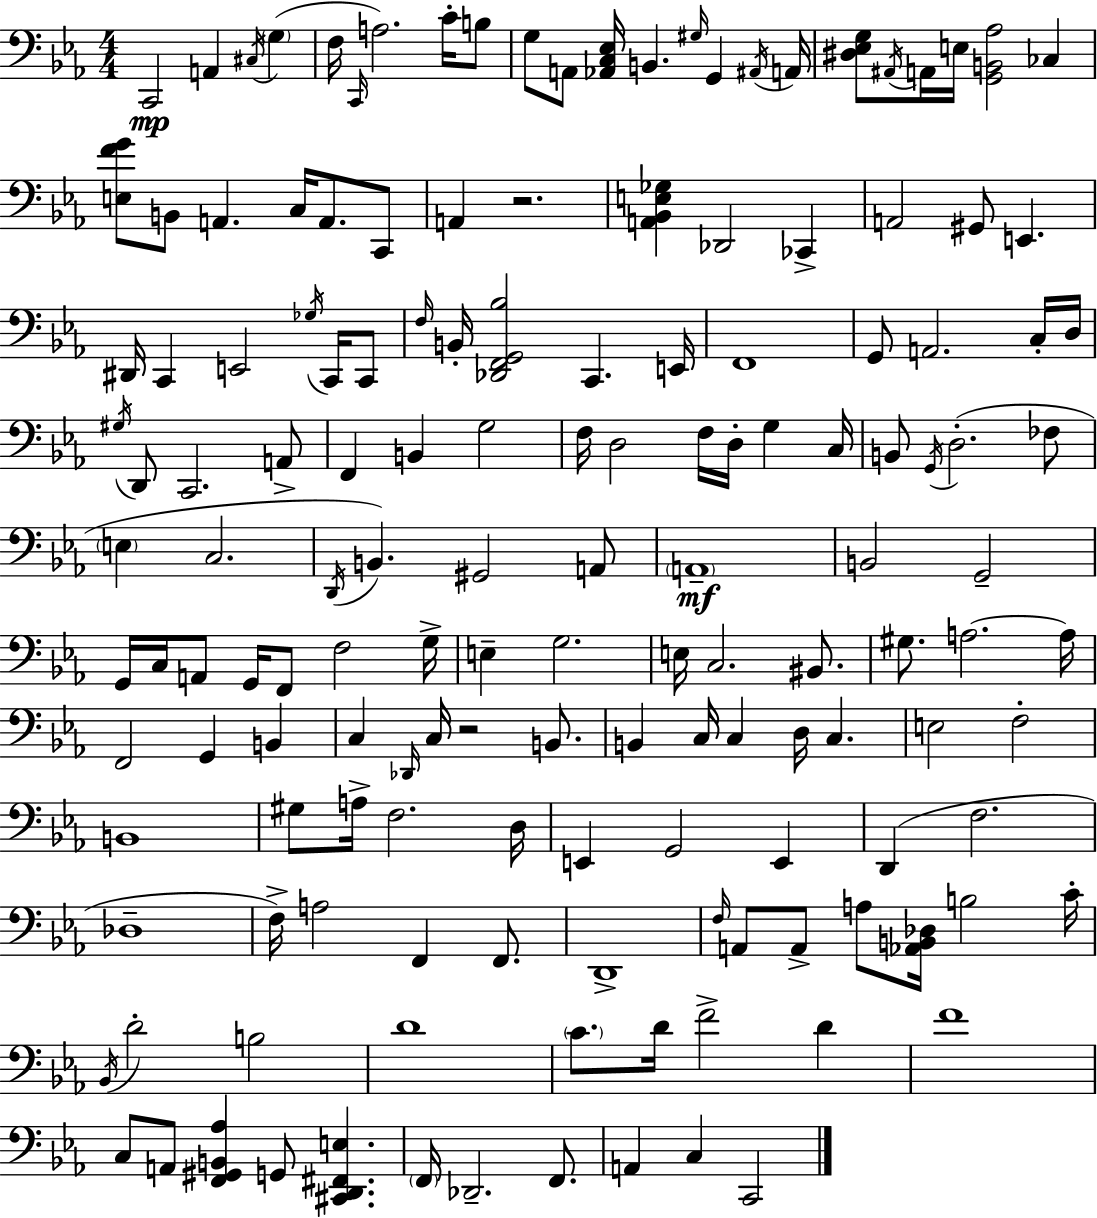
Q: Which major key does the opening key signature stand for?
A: Eb major